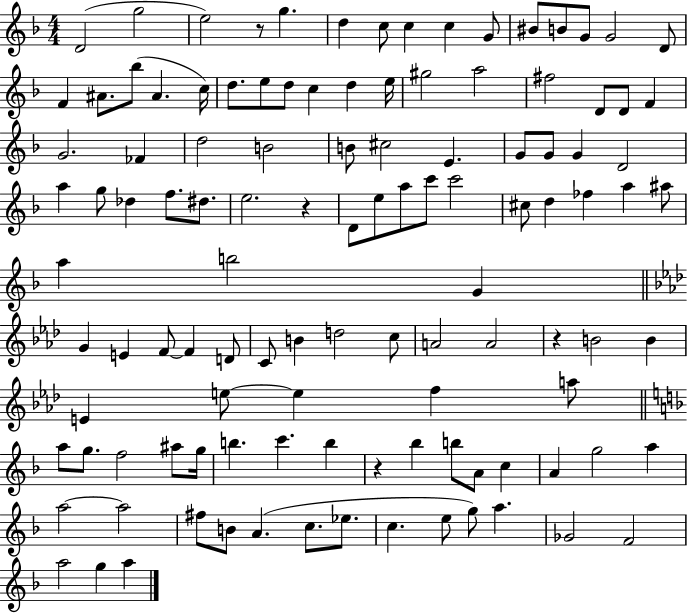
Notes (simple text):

D4/h G5/h E5/h R/e G5/q. D5/q C5/e C5/q C5/q G4/e B#4/e B4/e G4/e G4/h D4/e F4/q A#4/e. Bb5/e A#4/q. C5/s D5/e. E5/e D5/e C5/q D5/q E5/s G#5/h A5/h F#5/h D4/e D4/e F4/q G4/h. Fb4/q D5/h B4/h B4/e C#5/h E4/q. G4/e G4/e G4/q D4/h A5/q G5/e Db5/q F5/e. D#5/e. E5/h. R/q D4/e E5/e A5/e C6/e C6/h C#5/e D5/q Fb5/q A5/q A#5/e A5/q B5/h G4/q G4/q E4/q F4/e F4/q D4/e C4/e B4/q D5/h C5/e A4/h A4/h R/q B4/h B4/q E4/q E5/e E5/q F5/q A5/e A5/e G5/e. F5/h A#5/e G5/s B5/q. C6/q. B5/q R/q Bb5/q B5/e A4/e C5/q A4/q G5/h A5/q A5/h A5/h F#5/e B4/e A4/q. C5/e. Eb5/e. C5/q. E5/e G5/e A5/q. Gb4/h F4/h A5/h G5/q A5/q